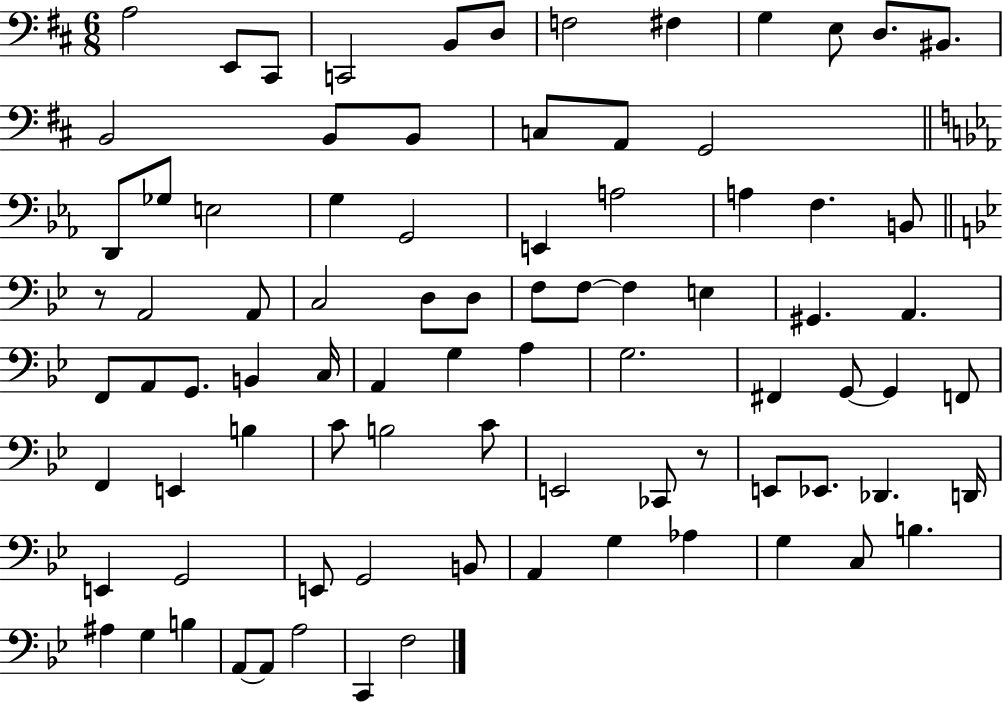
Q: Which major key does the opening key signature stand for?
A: D major